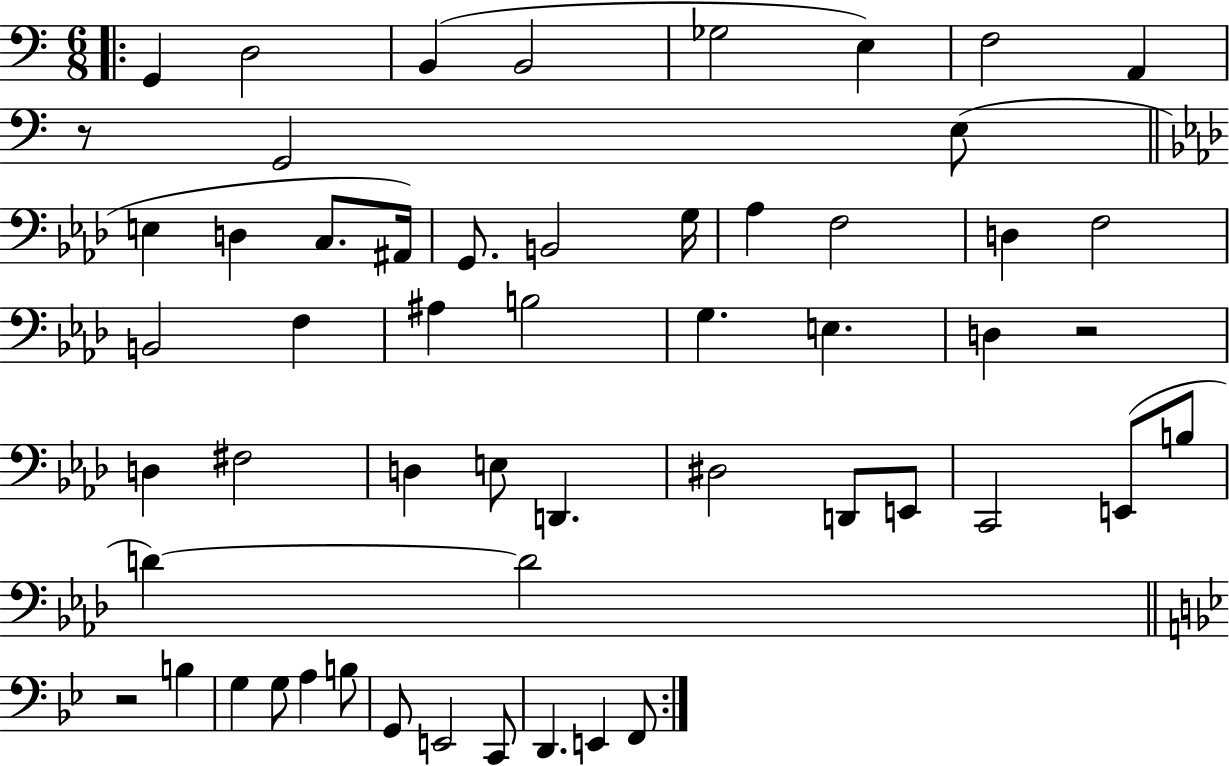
G2/q D3/h B2/q B2/h Gb3/h E3/q F3/h A2/q R/e G2/h E3/e E3/q D3/q C3/e. A#2/s G2/e. B2/h G3/s Ab3/q F3/h D3/q F3/h B2/h F3/q A#3/q B3/h G3/q. E3/q. D3/q R/h D3/q F#3/h D3/q E3/e D2/q. D#3/h D2/e E2/e C2/h E2/e B3/e D4/q D4/h R/h B3/q G3/q G3/e A3/q B3/e G2/e E2/h C2/e D2/q. E2/q F2/e